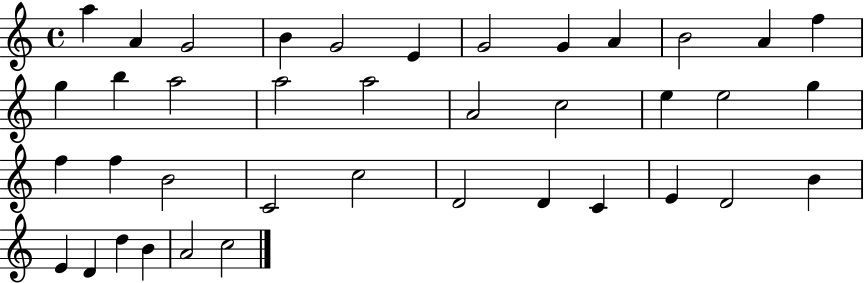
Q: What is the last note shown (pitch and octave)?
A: C5